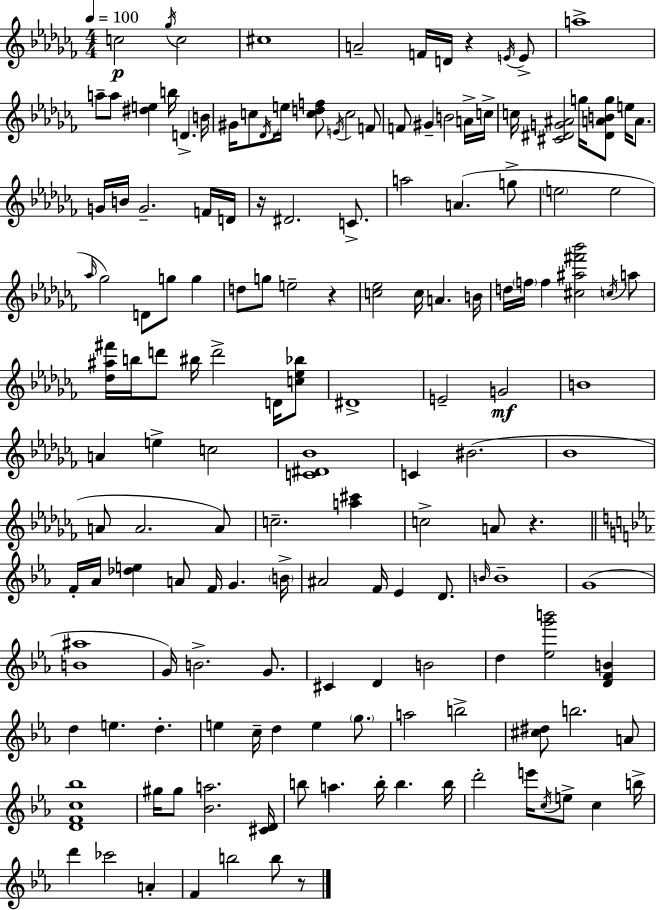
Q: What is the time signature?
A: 4/4